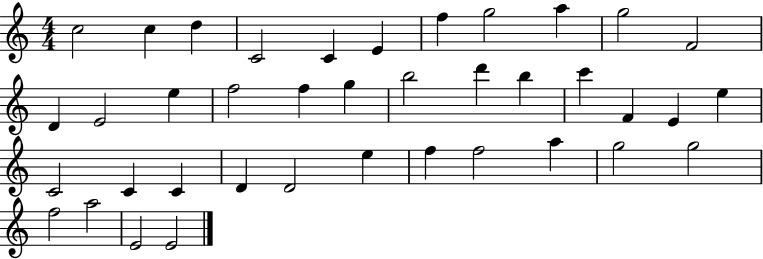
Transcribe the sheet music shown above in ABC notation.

X:1
T:
M:4/4
L:1/8
K:C
c4 c2 d2 | C4 C2 E2 | f2 g4 a2 | g4 F4 |
D2 E4 e2 | f4 f2 g2 | b4 d'2 b2 | c'2 F2 E2 e2 |
C4 C2 C2 | D2 D4 e2 | f2 f4 a2 | g4 g4 |
f4 a4 | E4 E4 |]